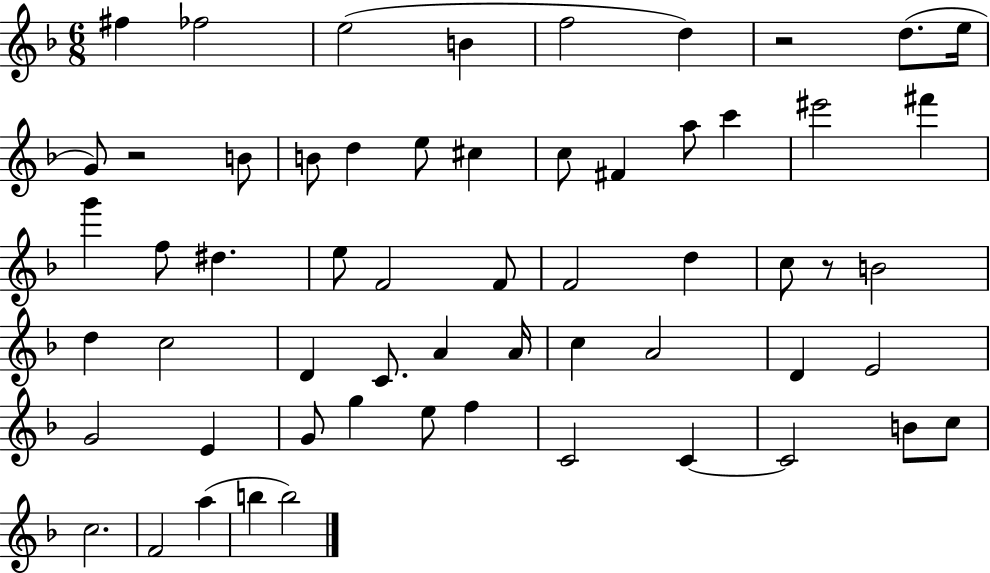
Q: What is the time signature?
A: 6/8